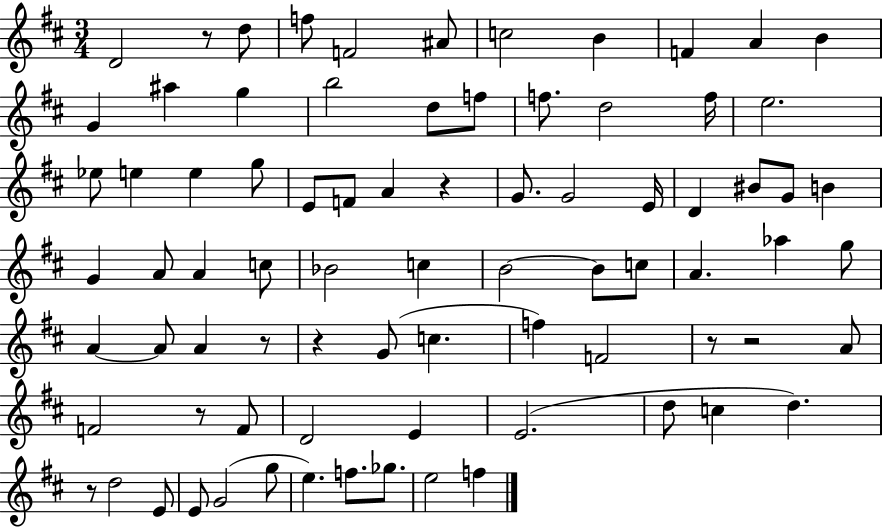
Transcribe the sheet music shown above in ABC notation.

X:1
T:
M:3/4
L:1/8
K:D
D4 z d | =f =F4 ^A | =c4 B2 | =F2 A2 B2 |
G2 ^a2 g2 | b4 d =f | =f3/2 d4 =f/2 | e6 |
_e =e2 =e2 g | E =F A2 z2 | G3/2 G4 E/2 | D2 ^B G =B2 |
G2 A A2 =c | _B4 =c2 | B4- B =c | A3 _a2 g |
A2- A A2 z | z2 (G =c3 | =f2) =F4 | z z4 A |
=F4 z =F | D4 E2 | (E6 | d =c2 d3) |
z d4 E | E (G4 g | e3) =f3/2 _g3/2 | e4 =f2 |]